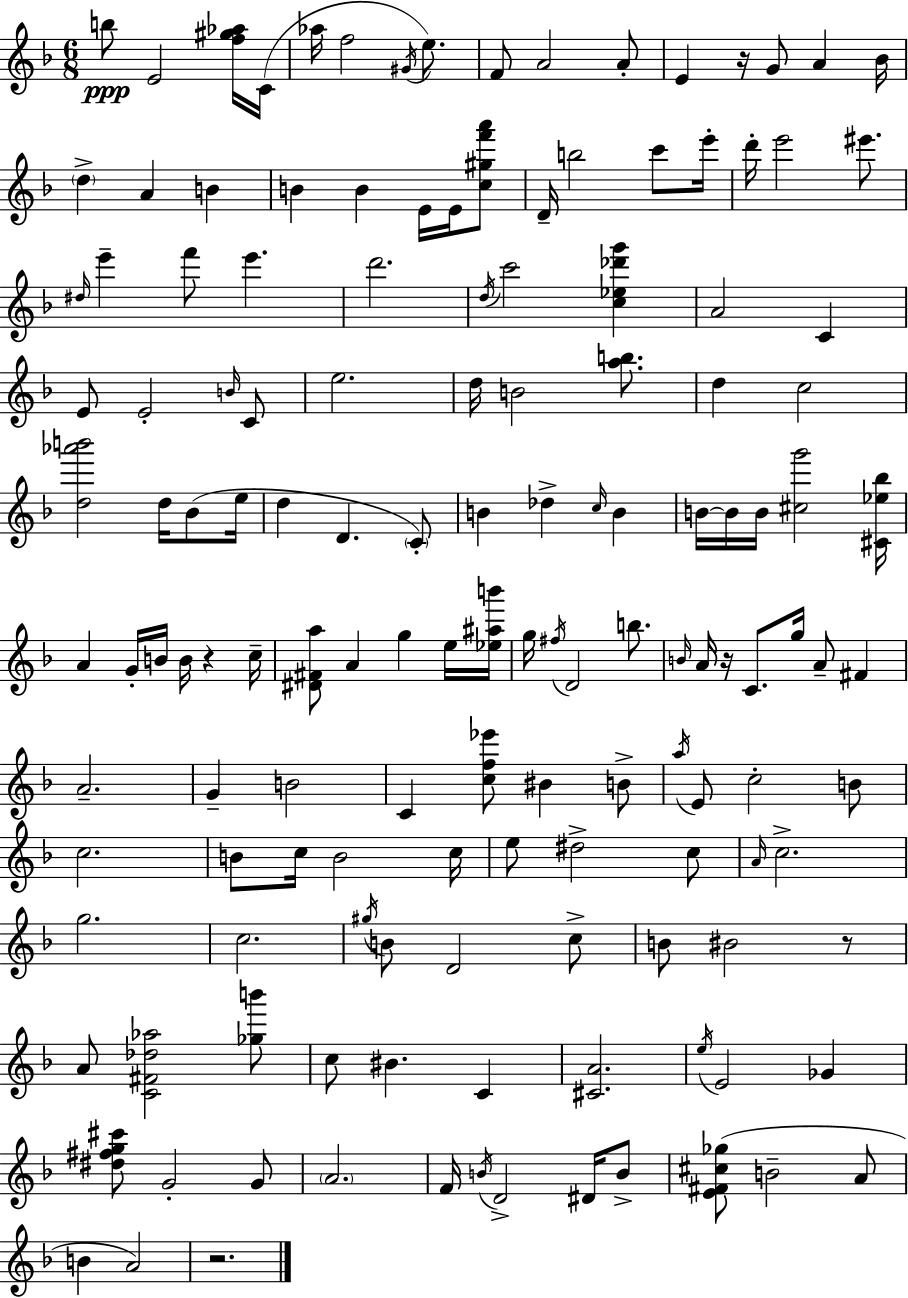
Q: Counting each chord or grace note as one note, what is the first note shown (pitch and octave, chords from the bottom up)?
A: B5